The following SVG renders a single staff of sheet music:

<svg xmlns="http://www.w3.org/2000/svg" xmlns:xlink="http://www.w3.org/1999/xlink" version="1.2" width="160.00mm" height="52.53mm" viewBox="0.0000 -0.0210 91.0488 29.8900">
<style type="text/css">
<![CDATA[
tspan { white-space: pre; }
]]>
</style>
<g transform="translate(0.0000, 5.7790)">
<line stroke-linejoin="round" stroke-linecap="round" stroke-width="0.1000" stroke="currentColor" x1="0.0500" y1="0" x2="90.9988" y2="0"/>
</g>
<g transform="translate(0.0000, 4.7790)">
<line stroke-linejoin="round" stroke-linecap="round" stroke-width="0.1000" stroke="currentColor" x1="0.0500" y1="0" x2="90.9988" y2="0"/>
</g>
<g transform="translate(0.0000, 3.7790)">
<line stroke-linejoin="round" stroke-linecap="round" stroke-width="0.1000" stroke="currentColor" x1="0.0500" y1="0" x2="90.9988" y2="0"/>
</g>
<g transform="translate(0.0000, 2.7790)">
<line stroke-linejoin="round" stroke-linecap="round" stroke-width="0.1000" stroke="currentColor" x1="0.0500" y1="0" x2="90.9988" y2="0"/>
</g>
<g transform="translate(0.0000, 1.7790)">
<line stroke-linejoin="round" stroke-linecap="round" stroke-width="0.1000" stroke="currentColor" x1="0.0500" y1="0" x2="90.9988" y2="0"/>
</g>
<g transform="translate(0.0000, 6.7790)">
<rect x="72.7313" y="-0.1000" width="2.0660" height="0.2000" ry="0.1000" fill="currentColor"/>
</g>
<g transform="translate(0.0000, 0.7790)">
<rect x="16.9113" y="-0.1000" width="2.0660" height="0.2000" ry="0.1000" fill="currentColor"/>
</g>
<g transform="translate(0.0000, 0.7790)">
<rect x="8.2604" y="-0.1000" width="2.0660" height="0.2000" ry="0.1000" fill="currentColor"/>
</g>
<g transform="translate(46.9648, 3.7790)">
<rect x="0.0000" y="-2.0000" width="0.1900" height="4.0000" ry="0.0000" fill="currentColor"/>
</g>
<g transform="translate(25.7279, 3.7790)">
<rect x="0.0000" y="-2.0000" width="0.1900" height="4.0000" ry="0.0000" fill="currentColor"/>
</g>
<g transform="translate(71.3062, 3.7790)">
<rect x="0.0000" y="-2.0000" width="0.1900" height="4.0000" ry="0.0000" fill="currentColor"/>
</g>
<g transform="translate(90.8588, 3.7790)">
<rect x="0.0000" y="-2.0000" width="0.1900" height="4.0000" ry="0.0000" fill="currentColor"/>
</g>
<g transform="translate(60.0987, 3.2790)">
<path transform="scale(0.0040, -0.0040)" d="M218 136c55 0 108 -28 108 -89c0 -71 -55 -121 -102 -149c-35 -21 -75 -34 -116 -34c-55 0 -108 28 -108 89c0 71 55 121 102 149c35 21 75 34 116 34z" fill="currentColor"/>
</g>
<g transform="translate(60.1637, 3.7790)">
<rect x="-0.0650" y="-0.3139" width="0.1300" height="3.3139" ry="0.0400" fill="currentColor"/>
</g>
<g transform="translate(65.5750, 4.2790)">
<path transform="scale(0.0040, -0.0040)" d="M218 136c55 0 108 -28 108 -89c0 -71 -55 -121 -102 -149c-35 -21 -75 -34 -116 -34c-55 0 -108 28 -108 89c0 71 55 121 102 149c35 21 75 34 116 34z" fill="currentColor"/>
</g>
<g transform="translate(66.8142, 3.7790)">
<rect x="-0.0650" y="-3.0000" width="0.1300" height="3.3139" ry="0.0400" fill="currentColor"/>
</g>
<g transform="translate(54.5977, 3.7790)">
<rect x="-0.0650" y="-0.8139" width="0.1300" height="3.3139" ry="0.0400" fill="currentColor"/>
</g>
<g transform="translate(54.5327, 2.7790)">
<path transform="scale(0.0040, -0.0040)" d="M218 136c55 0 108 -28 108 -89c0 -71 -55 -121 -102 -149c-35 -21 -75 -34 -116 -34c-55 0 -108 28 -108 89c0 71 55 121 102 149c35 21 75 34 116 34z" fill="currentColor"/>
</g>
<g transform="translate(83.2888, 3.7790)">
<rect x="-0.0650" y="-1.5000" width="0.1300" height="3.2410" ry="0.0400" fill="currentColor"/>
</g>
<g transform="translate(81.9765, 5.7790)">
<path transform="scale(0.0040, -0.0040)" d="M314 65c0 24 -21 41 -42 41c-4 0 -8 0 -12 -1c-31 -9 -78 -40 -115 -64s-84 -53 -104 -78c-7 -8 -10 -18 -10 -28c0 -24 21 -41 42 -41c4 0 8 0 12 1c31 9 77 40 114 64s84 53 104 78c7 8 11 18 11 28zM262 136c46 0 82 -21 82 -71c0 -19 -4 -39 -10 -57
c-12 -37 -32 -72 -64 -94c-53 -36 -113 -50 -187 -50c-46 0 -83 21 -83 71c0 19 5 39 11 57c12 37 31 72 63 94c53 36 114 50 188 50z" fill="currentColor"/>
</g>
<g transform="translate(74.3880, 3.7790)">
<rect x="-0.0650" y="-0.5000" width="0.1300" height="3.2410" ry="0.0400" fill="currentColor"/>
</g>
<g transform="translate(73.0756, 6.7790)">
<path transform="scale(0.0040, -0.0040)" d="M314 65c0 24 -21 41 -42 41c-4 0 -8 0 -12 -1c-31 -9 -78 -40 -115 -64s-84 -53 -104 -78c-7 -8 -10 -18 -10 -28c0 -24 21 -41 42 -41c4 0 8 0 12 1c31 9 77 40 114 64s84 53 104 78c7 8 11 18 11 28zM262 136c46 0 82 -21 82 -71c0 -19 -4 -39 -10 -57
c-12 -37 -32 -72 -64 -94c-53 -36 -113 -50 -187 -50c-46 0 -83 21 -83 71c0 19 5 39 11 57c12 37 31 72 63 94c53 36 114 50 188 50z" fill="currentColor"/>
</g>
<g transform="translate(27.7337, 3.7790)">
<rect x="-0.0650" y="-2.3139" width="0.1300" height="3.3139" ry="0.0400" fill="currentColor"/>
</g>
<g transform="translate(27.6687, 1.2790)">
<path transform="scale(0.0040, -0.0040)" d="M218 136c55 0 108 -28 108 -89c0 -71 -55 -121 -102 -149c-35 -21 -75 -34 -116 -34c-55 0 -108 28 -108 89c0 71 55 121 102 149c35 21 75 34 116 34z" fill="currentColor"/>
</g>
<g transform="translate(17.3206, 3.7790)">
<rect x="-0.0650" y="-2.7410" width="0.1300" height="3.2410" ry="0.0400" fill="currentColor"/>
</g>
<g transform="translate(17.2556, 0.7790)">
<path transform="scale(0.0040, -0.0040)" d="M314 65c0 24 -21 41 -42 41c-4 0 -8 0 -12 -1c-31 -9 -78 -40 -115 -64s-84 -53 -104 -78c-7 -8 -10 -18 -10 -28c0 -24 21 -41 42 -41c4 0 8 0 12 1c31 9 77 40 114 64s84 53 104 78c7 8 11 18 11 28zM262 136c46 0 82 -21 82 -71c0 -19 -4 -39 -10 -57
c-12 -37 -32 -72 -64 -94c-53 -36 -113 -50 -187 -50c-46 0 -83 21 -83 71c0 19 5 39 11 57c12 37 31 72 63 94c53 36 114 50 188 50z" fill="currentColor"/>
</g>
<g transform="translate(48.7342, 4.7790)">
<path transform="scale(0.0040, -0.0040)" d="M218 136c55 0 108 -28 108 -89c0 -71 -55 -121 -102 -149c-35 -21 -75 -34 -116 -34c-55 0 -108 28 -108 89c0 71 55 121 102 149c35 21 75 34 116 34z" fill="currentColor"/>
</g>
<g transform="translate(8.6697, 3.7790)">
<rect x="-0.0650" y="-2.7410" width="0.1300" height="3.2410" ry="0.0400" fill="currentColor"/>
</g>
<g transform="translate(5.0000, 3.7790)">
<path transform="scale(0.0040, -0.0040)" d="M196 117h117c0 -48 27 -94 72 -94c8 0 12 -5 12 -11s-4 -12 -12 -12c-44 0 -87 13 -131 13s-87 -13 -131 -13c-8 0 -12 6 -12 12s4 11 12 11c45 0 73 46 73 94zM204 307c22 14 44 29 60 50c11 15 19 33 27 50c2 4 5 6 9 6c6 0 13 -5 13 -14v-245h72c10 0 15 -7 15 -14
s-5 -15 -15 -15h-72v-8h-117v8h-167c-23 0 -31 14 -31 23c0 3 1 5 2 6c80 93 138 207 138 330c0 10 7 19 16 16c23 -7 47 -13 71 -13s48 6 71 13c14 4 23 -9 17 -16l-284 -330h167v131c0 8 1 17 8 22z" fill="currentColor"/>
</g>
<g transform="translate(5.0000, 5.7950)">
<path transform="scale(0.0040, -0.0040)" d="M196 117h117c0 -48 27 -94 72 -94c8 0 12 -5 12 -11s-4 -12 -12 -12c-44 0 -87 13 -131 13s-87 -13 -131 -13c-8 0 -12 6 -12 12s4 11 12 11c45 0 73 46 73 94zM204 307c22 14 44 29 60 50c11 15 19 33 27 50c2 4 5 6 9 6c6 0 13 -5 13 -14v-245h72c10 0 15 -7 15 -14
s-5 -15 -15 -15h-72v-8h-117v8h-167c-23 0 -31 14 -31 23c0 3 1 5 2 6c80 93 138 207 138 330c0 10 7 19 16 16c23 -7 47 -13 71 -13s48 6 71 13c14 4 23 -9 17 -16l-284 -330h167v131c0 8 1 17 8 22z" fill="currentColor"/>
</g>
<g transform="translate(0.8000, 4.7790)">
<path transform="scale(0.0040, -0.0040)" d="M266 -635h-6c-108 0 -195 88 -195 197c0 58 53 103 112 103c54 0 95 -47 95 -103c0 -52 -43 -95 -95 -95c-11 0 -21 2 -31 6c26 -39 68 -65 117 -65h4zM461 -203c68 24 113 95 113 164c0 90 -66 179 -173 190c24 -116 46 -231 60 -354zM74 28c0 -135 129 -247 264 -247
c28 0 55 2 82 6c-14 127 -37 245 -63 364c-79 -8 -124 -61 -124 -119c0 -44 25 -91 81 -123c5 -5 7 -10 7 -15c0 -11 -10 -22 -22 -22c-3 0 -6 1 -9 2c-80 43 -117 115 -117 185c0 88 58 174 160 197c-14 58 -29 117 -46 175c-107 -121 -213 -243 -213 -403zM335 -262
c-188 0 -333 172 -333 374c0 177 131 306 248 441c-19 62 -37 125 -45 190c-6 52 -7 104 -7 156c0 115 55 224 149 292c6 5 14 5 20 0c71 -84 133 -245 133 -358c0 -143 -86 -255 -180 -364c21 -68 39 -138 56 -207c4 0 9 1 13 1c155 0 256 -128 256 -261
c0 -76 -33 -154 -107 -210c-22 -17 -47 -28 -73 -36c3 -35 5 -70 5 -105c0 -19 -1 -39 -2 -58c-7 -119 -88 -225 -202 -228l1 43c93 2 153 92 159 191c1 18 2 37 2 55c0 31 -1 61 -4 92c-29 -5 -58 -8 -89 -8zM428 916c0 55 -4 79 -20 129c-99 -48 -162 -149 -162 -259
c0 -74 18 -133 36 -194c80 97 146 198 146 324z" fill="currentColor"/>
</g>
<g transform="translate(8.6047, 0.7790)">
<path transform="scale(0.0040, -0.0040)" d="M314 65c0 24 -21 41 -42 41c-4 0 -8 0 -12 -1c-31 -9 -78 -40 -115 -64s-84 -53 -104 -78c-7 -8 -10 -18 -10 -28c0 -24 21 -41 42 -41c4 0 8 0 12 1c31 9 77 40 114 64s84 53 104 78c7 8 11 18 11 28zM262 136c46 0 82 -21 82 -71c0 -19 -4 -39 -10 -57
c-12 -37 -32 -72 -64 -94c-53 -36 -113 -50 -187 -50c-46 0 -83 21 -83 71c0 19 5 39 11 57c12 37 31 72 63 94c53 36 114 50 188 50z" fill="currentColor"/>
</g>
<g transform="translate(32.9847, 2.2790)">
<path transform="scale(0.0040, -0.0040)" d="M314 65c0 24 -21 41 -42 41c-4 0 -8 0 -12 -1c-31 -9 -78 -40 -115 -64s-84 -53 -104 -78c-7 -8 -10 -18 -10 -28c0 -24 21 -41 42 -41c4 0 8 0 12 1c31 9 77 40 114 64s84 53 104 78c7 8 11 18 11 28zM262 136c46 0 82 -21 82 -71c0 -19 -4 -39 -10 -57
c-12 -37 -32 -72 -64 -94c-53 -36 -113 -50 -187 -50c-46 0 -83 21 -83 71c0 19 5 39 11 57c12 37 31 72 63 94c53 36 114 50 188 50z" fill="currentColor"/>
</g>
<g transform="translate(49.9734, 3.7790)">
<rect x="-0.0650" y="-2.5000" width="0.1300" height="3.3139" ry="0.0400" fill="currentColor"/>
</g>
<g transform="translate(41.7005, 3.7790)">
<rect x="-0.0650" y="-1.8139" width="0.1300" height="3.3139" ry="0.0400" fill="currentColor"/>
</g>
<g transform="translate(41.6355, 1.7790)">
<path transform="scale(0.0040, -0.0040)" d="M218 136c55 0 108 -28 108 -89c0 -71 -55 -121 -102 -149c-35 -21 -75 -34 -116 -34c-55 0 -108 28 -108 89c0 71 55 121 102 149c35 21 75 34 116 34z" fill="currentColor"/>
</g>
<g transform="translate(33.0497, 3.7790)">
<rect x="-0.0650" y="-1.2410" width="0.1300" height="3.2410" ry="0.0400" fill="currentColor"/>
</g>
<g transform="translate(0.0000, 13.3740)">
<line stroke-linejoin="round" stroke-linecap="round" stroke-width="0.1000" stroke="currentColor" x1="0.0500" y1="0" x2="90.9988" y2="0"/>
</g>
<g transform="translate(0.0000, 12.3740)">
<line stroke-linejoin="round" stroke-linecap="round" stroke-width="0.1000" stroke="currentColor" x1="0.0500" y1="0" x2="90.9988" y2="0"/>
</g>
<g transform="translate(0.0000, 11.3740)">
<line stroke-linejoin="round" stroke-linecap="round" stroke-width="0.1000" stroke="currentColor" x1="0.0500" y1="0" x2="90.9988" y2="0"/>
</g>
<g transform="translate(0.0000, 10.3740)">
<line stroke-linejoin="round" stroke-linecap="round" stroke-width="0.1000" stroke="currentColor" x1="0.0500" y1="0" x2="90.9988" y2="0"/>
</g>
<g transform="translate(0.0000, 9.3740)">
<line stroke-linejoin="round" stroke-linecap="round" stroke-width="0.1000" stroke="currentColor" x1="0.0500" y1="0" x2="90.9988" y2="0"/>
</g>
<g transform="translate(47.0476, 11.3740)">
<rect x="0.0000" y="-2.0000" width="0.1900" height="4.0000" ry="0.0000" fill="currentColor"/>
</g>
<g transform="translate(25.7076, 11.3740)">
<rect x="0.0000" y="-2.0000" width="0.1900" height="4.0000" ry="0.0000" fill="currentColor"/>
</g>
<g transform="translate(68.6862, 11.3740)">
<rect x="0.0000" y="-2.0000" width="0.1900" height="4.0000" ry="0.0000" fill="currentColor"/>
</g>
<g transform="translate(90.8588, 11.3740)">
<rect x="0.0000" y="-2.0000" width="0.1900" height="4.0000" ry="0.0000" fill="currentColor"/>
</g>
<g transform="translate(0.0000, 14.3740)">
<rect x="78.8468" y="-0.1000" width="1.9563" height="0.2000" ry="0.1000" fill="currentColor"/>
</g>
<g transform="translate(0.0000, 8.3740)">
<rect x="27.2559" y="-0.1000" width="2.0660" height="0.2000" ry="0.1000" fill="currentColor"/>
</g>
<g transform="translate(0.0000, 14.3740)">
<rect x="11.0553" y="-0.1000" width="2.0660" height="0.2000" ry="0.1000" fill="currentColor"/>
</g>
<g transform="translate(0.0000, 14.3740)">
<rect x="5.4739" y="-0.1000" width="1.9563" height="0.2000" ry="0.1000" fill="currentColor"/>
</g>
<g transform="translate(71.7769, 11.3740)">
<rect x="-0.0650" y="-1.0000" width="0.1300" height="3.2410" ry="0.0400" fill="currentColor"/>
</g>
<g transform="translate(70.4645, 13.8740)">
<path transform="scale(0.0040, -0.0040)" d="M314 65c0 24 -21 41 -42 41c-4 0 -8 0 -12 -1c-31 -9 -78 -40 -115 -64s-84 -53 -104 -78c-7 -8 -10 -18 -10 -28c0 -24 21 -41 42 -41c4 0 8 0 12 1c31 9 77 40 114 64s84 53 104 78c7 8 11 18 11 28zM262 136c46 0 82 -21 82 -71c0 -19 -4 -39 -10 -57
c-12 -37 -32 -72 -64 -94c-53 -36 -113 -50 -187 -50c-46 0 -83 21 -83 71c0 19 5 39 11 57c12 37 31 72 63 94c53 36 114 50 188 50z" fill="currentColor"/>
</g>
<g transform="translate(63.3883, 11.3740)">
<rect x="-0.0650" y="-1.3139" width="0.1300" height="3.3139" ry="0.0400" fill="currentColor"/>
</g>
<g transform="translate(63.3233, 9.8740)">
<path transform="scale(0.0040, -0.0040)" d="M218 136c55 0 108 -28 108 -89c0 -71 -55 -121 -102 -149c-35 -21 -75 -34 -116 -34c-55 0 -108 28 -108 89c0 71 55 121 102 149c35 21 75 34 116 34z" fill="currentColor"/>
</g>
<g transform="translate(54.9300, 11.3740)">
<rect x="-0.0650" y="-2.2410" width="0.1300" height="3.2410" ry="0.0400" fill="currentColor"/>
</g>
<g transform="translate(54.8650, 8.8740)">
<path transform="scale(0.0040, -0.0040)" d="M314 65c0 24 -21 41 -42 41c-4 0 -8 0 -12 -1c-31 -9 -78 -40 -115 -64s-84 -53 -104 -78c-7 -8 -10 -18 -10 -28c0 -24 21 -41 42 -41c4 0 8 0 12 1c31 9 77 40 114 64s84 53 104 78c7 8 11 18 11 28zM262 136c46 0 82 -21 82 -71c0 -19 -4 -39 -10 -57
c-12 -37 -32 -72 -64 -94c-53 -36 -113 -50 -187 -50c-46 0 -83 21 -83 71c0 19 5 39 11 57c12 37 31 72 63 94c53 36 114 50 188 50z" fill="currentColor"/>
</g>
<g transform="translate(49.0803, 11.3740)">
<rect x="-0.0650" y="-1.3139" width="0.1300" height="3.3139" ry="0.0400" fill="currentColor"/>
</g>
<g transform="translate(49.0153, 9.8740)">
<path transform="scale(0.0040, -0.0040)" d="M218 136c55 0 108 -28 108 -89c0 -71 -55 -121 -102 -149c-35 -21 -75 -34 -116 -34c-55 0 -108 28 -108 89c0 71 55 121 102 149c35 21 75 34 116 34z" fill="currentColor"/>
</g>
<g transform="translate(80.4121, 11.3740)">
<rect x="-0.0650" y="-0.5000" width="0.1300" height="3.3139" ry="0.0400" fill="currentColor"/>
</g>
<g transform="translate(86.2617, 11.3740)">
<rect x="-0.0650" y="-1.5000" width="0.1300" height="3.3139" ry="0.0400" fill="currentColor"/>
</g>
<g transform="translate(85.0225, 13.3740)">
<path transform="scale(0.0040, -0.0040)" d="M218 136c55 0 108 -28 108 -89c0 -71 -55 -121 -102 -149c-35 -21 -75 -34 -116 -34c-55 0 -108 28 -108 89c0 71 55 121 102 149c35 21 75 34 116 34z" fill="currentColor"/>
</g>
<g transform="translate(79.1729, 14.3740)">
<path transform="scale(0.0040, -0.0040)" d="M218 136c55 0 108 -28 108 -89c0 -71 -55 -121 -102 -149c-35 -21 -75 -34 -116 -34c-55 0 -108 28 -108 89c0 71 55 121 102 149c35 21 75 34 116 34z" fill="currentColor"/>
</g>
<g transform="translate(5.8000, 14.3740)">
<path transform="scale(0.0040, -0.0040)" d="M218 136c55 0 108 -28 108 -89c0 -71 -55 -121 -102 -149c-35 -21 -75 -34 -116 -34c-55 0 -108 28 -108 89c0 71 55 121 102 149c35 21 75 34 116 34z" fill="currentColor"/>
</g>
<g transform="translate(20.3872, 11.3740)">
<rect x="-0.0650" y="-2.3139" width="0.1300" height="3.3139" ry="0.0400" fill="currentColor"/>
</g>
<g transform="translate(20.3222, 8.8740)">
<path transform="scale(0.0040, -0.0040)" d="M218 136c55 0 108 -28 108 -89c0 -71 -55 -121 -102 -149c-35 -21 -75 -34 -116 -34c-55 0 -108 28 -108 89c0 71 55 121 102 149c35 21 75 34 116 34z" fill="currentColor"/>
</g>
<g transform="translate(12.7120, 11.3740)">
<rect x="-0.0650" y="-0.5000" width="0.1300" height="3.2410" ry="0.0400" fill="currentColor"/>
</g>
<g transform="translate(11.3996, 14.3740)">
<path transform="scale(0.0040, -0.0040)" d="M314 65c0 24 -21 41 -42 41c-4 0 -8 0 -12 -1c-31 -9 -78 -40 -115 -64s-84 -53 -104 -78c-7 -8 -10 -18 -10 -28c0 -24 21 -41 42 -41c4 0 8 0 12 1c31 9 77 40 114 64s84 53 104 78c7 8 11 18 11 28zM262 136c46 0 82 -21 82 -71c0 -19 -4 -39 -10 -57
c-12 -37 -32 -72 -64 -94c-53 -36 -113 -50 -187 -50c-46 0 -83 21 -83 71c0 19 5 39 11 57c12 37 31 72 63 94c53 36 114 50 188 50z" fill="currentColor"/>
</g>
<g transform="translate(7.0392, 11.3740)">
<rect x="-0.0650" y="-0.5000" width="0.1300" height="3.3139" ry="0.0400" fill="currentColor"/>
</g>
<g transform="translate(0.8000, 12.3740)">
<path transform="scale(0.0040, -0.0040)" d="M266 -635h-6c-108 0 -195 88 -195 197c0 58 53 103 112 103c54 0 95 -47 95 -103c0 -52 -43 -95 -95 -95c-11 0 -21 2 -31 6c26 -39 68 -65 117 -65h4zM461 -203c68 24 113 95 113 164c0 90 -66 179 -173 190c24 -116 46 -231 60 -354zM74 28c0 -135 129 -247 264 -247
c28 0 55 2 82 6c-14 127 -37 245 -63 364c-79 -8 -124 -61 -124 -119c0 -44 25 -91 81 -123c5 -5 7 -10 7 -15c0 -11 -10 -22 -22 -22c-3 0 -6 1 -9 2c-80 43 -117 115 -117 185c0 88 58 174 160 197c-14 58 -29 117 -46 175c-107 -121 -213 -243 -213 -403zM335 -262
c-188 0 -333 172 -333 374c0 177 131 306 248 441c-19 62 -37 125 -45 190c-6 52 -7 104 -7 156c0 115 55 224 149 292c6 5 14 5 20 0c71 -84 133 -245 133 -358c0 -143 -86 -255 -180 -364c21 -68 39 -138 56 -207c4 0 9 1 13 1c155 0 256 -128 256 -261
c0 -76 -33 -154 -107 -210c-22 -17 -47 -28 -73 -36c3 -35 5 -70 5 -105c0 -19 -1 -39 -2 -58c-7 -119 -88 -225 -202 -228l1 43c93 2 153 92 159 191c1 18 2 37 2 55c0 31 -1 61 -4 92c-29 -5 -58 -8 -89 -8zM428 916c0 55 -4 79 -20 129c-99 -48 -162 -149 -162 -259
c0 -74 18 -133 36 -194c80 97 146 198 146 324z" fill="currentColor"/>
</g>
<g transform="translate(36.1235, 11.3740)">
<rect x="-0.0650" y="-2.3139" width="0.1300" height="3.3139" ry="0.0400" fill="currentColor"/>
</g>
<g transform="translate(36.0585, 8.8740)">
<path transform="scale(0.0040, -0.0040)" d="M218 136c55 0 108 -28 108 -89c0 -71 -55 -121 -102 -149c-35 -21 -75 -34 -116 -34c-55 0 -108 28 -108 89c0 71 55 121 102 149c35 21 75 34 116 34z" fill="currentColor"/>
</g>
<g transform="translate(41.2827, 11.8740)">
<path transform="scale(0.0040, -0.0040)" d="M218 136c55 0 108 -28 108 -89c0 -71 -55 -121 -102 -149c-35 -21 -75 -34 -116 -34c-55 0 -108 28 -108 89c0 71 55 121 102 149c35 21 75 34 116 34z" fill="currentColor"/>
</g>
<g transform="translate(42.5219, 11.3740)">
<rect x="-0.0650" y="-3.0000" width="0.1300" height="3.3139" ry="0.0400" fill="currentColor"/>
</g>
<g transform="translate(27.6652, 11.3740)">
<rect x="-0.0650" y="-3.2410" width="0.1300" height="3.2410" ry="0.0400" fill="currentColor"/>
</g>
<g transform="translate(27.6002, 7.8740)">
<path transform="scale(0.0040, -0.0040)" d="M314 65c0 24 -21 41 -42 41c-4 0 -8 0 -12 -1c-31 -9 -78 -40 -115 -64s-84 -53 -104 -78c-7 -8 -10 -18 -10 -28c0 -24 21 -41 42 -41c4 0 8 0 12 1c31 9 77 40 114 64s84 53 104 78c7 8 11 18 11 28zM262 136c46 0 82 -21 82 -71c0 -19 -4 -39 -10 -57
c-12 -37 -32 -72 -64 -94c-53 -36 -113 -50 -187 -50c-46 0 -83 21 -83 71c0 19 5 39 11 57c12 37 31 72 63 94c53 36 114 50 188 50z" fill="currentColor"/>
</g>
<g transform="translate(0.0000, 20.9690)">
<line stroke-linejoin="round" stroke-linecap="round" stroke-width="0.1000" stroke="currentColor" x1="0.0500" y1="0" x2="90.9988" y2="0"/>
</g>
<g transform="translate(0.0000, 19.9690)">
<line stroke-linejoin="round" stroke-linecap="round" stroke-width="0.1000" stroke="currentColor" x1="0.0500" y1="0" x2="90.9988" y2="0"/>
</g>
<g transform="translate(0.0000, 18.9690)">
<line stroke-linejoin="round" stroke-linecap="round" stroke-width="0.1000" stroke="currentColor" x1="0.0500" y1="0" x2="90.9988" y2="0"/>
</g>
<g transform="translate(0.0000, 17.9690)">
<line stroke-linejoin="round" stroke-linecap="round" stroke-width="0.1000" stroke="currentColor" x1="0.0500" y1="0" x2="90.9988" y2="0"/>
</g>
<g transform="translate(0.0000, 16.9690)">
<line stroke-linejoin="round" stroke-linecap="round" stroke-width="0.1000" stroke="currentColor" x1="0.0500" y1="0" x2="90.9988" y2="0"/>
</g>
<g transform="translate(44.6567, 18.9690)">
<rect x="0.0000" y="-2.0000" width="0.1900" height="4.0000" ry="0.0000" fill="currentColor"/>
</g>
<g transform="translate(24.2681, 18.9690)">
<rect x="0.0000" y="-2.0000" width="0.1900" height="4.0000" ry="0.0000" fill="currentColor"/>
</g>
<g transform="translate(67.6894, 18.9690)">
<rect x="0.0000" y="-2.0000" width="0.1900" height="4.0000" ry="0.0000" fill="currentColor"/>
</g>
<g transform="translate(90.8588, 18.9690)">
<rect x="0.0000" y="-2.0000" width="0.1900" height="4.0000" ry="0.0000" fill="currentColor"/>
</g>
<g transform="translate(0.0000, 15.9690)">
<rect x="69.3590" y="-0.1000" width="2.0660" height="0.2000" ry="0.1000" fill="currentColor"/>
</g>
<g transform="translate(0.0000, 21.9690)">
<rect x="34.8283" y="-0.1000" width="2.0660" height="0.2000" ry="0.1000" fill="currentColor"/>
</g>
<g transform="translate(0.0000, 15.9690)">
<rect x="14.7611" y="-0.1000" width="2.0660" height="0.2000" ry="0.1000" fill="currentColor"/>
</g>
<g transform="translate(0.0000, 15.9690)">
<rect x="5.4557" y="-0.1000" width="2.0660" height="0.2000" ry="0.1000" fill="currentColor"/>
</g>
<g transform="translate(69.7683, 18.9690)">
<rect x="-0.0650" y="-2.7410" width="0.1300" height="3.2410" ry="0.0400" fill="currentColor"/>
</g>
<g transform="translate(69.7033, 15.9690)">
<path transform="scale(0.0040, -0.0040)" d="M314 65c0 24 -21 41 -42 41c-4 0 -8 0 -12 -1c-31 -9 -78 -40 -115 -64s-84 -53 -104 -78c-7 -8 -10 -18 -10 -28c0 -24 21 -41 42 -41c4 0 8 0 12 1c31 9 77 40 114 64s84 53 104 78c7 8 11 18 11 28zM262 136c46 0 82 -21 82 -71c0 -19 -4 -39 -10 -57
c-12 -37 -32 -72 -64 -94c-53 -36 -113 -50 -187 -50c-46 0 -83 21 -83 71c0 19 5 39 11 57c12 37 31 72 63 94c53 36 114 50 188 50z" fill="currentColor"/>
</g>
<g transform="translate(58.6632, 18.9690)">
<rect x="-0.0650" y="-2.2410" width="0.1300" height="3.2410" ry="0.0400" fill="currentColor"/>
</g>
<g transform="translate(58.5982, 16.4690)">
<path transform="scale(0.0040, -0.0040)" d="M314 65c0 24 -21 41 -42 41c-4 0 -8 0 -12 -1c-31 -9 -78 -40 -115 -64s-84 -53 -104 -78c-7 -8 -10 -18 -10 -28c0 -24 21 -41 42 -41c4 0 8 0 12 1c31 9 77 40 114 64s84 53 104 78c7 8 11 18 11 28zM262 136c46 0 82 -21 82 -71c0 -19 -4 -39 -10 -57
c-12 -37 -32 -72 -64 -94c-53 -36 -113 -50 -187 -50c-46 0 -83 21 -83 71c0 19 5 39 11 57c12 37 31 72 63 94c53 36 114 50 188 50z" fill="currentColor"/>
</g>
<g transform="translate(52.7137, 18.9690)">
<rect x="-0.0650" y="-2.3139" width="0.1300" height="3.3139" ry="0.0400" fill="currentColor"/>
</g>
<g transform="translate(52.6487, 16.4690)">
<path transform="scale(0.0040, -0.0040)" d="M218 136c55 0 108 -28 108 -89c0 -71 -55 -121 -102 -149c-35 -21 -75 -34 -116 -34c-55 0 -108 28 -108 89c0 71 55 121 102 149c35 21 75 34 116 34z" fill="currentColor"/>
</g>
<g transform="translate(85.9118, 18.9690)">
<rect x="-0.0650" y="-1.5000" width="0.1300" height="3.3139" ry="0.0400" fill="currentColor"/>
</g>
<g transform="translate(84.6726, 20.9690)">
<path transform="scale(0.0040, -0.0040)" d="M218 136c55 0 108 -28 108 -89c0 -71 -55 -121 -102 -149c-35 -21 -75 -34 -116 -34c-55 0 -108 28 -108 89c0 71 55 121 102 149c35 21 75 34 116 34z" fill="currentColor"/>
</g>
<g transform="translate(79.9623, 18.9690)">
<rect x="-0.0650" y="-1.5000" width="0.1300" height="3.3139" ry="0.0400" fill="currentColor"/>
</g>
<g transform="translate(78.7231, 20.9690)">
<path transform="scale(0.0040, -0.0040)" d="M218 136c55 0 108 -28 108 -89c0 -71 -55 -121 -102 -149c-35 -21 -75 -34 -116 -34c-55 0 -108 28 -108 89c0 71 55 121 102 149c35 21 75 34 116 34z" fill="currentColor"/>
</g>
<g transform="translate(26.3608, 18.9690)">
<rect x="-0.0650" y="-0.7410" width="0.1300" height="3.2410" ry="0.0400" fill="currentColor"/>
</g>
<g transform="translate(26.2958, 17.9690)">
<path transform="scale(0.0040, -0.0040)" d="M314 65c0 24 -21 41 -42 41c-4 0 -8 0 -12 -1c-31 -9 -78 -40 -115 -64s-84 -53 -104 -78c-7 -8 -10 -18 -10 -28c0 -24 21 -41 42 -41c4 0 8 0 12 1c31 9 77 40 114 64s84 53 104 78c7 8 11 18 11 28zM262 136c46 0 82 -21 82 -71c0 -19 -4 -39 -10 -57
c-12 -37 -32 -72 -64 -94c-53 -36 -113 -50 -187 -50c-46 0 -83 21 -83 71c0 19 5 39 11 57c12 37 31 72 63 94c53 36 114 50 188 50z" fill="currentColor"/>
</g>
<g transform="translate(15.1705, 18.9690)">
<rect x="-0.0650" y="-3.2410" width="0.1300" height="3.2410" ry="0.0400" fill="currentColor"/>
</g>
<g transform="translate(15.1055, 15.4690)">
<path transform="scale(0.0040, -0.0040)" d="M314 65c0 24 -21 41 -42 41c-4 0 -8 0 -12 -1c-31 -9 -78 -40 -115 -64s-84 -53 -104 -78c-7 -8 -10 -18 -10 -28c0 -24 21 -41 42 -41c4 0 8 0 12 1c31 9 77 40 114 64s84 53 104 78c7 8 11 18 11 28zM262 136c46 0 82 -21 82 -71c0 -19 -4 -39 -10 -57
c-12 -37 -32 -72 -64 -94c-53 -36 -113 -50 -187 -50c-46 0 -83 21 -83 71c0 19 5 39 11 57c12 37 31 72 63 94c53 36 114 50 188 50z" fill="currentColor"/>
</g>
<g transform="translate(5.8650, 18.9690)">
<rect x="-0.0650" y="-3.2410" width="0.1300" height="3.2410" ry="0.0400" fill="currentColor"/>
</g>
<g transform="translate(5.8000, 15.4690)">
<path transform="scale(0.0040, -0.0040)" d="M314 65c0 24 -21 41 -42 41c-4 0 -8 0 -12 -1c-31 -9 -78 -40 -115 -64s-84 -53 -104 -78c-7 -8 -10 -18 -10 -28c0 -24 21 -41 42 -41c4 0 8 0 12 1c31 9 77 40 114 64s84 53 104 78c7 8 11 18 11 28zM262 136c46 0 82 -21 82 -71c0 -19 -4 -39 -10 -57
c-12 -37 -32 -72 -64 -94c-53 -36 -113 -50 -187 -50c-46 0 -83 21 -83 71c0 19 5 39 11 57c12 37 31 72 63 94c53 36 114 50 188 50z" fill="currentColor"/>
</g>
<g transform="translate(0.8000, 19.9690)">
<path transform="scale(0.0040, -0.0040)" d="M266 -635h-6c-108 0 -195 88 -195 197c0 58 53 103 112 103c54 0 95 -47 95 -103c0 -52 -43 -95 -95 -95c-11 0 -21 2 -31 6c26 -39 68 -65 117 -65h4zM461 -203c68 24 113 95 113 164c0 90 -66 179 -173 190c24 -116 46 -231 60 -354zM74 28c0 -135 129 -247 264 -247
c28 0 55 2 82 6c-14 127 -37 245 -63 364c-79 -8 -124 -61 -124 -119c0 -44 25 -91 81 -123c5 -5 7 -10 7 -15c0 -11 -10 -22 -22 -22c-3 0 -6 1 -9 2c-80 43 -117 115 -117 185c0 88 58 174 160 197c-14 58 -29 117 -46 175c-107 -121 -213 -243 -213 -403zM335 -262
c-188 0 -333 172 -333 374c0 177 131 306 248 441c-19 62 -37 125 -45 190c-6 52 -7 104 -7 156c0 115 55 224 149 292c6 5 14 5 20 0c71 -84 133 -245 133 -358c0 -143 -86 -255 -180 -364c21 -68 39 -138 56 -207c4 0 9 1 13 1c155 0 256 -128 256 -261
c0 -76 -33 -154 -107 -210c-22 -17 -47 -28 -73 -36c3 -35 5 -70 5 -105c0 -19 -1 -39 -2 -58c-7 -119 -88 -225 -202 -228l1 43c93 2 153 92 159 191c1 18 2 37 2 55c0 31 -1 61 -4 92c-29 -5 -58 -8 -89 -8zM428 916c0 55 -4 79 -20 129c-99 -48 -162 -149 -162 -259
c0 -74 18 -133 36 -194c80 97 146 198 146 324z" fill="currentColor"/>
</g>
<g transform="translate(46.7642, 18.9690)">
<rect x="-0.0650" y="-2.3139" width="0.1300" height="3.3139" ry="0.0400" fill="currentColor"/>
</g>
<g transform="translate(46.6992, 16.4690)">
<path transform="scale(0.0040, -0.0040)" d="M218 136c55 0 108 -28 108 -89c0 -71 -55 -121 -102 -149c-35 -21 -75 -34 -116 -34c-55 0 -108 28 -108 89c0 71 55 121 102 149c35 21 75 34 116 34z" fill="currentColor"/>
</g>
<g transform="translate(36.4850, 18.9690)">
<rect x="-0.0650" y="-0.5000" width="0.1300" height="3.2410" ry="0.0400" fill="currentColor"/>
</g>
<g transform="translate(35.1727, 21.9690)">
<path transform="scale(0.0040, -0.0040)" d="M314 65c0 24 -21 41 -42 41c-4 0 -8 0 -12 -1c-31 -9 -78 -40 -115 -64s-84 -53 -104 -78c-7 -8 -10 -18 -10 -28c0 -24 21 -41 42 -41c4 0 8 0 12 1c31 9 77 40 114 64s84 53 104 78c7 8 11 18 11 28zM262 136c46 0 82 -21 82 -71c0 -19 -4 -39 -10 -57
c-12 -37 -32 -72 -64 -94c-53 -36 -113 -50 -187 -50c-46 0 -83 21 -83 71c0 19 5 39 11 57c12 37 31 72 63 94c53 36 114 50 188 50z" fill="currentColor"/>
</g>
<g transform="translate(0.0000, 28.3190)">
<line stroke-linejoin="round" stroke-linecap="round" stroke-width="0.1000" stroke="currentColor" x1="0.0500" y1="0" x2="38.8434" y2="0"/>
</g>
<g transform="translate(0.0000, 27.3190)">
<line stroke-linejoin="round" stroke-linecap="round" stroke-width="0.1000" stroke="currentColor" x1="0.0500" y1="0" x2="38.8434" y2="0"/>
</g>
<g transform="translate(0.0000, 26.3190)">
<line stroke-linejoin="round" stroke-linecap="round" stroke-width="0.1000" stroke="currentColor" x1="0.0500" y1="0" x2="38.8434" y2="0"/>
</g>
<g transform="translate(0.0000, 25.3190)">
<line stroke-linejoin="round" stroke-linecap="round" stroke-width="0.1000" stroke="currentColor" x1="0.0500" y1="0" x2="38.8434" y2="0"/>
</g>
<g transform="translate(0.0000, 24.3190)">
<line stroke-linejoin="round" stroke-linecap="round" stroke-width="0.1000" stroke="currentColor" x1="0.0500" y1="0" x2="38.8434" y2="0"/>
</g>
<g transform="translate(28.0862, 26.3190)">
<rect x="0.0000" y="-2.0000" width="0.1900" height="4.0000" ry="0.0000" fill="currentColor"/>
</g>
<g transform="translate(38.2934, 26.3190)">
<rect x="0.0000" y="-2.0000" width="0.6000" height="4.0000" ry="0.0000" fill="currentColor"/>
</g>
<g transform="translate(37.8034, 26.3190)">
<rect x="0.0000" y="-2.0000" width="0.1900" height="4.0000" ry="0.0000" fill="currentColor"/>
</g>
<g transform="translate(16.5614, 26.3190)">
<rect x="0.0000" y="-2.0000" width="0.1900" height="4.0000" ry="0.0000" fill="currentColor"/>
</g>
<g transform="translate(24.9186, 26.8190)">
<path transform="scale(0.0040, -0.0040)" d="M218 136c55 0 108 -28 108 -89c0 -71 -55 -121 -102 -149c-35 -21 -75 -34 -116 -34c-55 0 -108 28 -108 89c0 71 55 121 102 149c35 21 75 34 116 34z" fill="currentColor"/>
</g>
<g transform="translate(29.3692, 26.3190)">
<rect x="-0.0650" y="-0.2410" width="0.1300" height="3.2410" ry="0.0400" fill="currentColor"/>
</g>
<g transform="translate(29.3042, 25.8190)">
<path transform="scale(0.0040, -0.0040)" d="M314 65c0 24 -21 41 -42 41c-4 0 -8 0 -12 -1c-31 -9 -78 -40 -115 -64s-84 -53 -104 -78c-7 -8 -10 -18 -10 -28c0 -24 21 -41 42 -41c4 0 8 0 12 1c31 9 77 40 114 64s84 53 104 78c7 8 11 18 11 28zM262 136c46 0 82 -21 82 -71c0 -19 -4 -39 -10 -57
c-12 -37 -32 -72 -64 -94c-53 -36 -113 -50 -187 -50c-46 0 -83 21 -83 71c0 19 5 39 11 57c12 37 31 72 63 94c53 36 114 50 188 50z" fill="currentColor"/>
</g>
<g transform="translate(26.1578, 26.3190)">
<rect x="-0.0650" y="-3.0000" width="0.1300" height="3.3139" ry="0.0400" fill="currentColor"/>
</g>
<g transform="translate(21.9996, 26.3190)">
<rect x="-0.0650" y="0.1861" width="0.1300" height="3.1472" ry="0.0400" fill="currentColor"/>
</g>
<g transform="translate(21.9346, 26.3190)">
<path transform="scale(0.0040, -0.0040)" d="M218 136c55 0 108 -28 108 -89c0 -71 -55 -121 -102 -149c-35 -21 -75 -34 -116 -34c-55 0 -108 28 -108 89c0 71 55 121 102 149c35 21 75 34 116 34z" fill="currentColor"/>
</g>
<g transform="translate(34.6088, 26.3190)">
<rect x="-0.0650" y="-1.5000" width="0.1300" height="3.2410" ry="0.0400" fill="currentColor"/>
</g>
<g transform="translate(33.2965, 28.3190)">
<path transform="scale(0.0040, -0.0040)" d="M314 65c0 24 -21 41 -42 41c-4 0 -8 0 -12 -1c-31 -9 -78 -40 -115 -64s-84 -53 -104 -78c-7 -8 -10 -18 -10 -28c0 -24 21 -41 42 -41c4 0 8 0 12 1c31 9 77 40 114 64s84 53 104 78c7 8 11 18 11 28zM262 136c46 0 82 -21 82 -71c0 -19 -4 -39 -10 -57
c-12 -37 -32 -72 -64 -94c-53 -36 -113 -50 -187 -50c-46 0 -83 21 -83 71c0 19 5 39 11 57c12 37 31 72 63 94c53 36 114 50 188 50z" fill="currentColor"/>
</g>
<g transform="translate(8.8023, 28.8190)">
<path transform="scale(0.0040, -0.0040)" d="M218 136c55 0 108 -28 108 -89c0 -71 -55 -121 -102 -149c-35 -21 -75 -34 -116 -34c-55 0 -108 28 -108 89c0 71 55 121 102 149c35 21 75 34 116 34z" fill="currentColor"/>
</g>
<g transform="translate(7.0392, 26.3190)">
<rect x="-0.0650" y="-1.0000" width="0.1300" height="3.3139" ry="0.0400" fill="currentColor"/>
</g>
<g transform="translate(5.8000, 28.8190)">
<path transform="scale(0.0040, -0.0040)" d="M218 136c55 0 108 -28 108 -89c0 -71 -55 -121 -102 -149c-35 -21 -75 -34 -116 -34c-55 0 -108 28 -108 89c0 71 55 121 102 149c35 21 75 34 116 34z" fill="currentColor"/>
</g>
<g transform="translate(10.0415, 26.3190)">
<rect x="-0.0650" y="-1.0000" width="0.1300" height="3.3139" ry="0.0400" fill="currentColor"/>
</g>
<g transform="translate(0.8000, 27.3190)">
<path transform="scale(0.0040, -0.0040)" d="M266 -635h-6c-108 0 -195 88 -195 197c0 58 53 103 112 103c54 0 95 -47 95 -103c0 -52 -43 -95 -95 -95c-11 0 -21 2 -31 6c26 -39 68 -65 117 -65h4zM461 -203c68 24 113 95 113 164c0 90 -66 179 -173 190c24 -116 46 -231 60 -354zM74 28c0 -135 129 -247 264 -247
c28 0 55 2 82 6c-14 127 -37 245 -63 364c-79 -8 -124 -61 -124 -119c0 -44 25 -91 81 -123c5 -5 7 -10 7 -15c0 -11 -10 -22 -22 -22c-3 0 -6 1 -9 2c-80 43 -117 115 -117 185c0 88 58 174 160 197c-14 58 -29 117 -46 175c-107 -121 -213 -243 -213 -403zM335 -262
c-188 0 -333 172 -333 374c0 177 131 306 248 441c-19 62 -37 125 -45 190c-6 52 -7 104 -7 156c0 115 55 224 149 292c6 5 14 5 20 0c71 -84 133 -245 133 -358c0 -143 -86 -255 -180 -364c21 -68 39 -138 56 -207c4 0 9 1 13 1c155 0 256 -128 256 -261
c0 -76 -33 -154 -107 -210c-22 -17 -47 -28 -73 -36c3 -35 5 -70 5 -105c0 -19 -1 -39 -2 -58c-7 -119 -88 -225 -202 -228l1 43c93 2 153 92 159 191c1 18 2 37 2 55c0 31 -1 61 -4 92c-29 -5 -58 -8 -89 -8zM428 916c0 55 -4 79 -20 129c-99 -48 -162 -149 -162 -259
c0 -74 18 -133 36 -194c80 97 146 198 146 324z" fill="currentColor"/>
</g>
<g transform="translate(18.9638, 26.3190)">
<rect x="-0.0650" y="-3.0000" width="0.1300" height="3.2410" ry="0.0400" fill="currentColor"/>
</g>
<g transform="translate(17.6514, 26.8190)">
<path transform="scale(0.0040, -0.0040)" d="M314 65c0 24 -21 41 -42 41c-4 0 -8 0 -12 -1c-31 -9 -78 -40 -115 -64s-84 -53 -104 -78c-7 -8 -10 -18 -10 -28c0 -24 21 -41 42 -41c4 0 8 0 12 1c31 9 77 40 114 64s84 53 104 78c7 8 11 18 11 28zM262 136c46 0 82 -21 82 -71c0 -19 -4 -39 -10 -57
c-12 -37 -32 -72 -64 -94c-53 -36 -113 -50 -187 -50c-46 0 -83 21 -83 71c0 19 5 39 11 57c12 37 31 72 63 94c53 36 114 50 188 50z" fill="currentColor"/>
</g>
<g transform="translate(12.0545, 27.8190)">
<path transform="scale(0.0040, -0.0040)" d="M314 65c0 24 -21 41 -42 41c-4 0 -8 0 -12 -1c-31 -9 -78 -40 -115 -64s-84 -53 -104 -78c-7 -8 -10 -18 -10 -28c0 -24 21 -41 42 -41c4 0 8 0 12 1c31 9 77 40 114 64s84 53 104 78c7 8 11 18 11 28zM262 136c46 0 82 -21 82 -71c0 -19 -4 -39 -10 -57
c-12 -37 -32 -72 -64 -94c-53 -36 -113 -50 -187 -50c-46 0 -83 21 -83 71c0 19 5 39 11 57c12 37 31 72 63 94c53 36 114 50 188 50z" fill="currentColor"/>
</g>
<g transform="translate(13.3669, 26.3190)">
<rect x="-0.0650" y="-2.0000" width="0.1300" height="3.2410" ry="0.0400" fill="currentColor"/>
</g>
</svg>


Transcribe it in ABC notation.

X:1
T:
M:4/4
L:1/8
K:C
a4 a4 | g2 e4 f2 | G2 d2 c2 A2 | C4 E4 |
C2 C4 g2 | b4 g2 A2 | e2 g4 e2 | D4 C2 E2 |
b4 b4 | d4 C4 | g2 g2 g4 | a4 E2 E2 |
D2 D2 F4 | A4 B2 A2 | c4 E4 |]